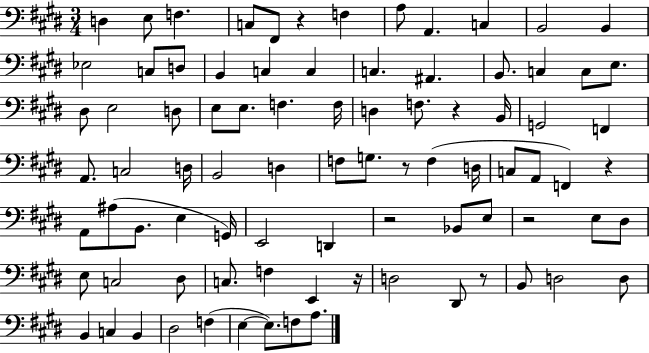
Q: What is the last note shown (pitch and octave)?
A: A3